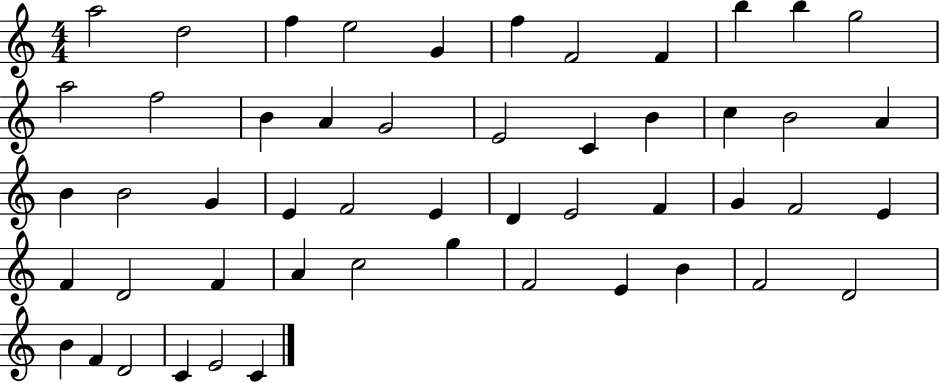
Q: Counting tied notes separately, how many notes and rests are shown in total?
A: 51